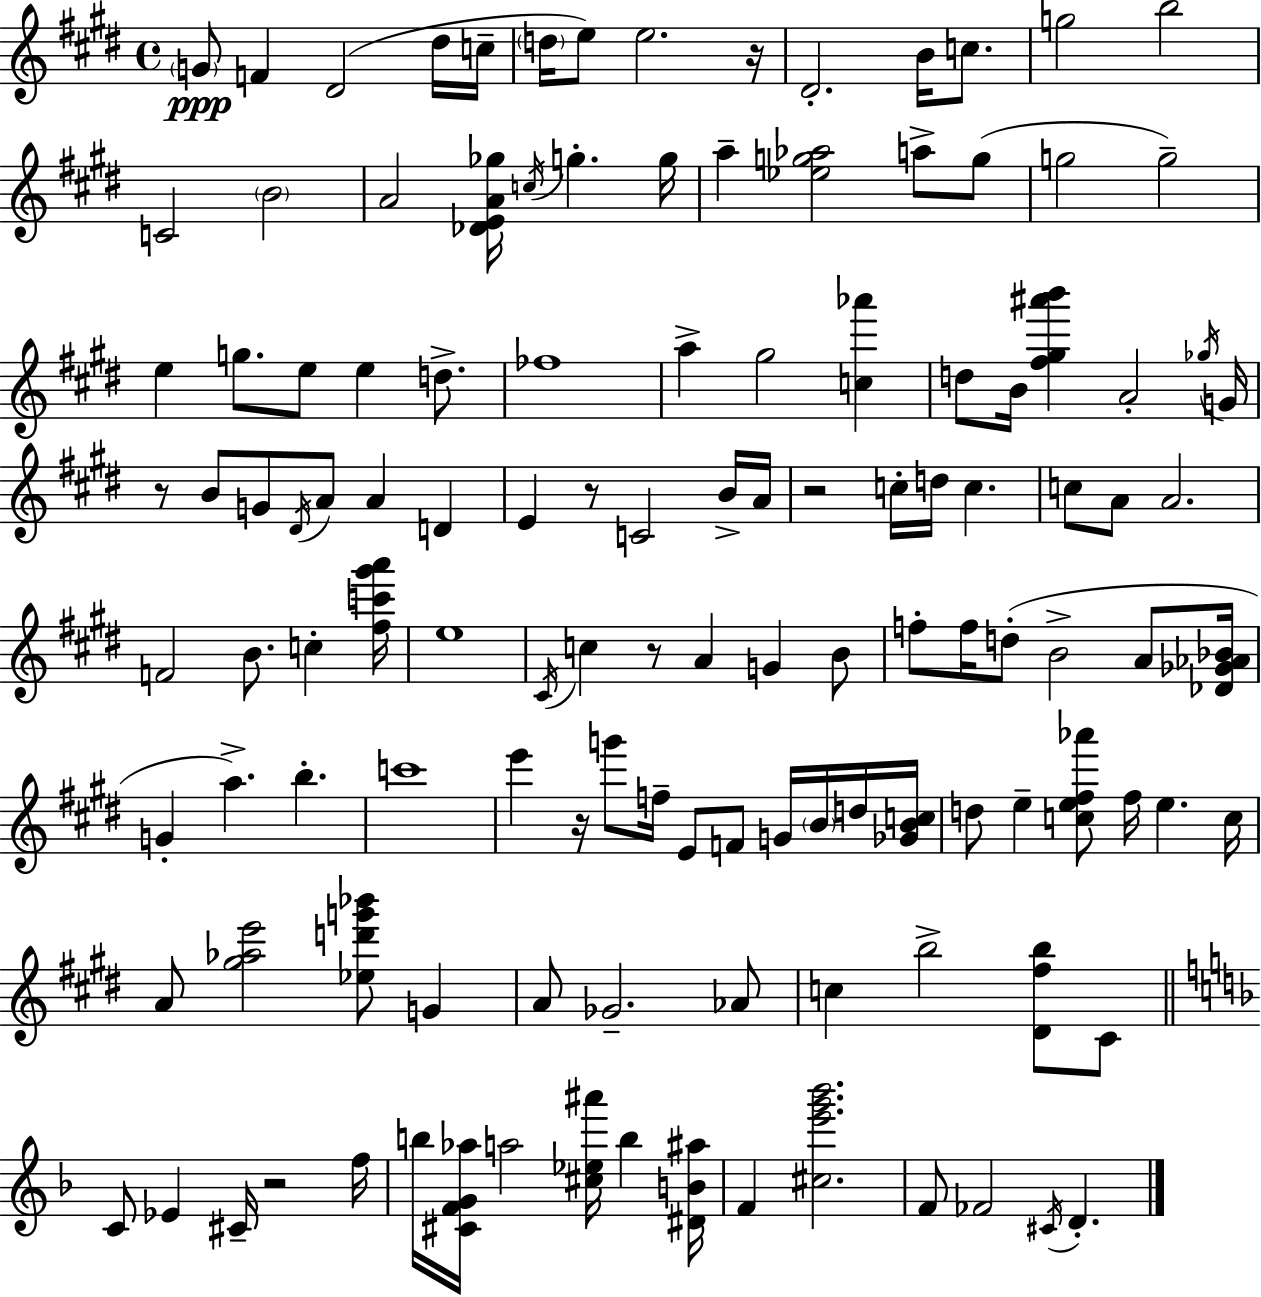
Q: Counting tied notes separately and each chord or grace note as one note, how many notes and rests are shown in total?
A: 126